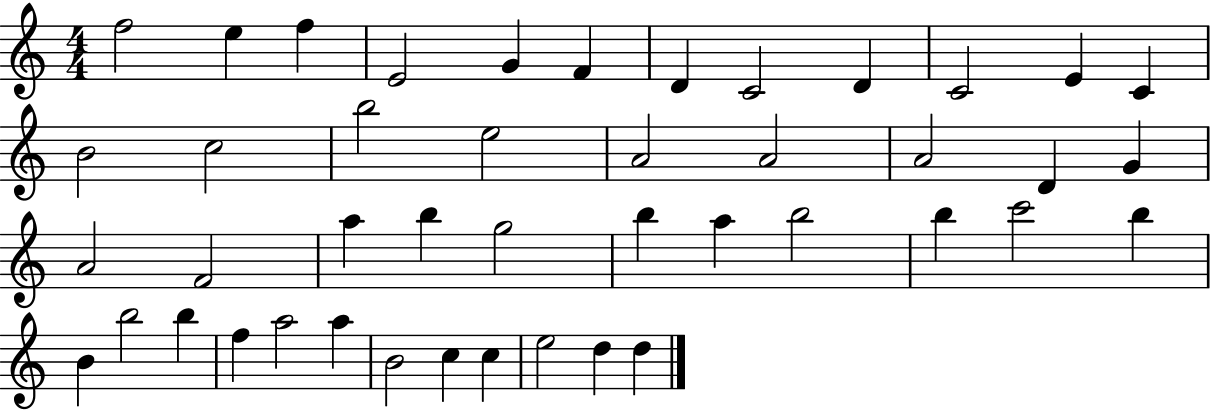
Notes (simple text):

F5/h E5/q F5/q E4/h G4/q F4/q D4/q C4/h D4/q C4/h E4/q C4/q B4/h C5/h B5/h E5/h A4/h A4/h A4/h D4/q G4/q A4/h F4/h A5/q B5/q G5/h B5/q A5/q B5/h B5/q C6/h B5/q B4/q B5/h B5/q F5/q A5/h A5/q B4/h C5/q C5/q E5/h D5/q D5/q